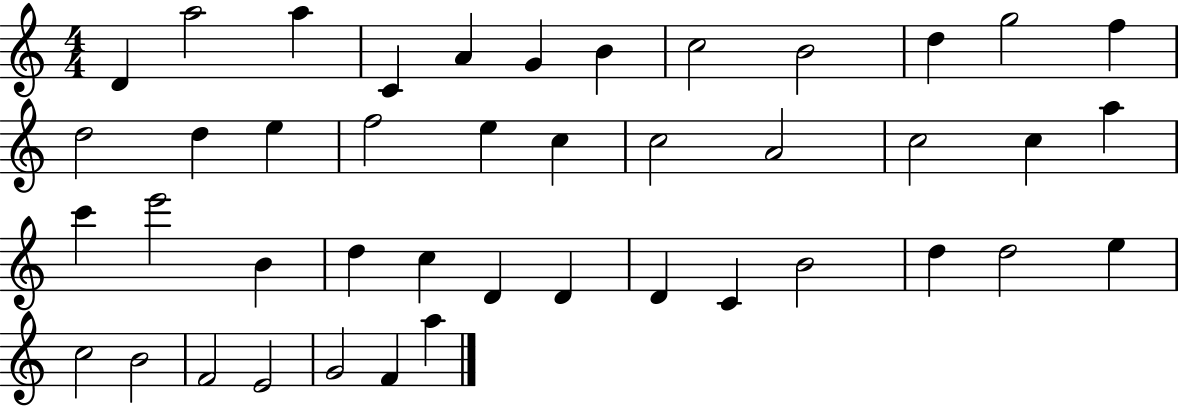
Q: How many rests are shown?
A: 0